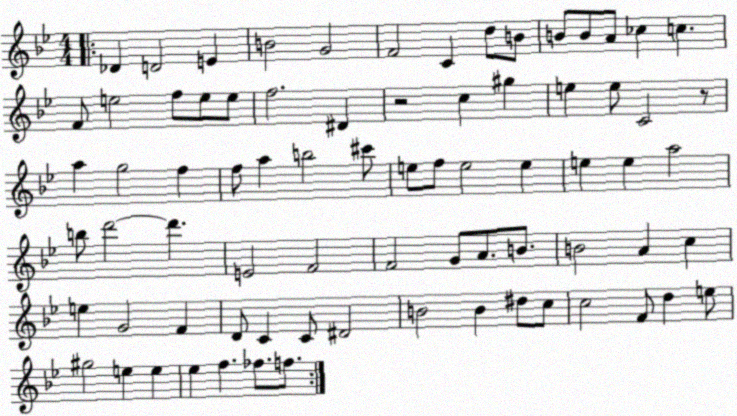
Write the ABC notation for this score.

X:1
T:
M:4/4
L:1/8
K:Bb
|: _D2 =D4 =E2 | =B4 G4 | F4 C2 d =B | =B =B A _c2 =c3 |
F =e4 f =e =e | f6 ^D2 | z4 c2 ^g2 | =e2 =e C4 z |
a2 g4 f2 | f a2 =b4 ^c' | =e f =e4 =e2 | =e2 =e2 a4 |
=b d'4- d'3 | =E4 F4 | F4 G A3/2 =B3/2 | =B4 A2 c2 |
=e2 G4 F2 | D C2 C ^D4 | =B4 =B2 ^d c | c4 F d2 =e |
^g4 =e2 =e2 | e2 f3 _f3/2 =f3/2 :|